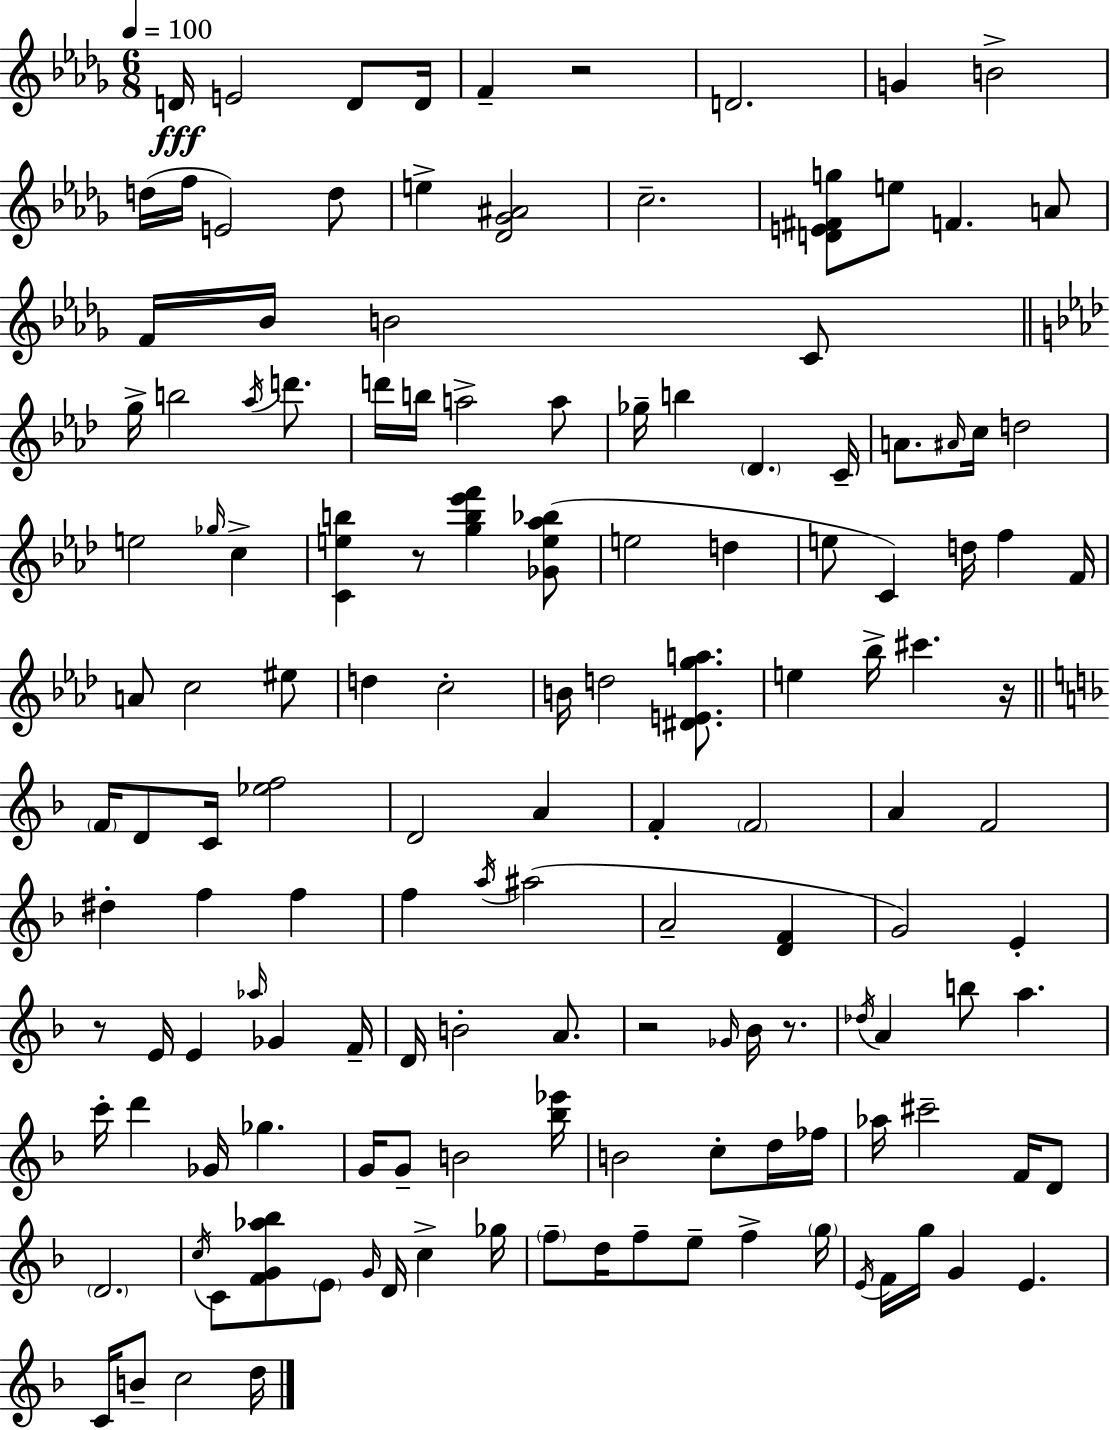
D4/s E4/h D4/e D4/s F4/q R/h D4/h. G4/q B4/h D5/s F5/s E4/h D5/e E5/q [Db4,Gb4,A#4]/h C5/h. [D4,E4,F#4,G5]/e E5/e F4/q. A4/e F4/s Bb4/s B4/h C4/e G5/s B5/h {Ab5/s} D6/e. D6/s B5/s A5/h A5/e Gb5/s B5/q Db4/q. C4/s A4/e. {A#4/s} C5/s D5/h E5/h {Gb5/s} C5/q [C4,E5,B5]/q R/e [G5,B5,Eb6,F6]/q [Gb4,E5,Ab5,Bb5]/e E5/h D5/q E5/e C4/q D5/s F5/q F4/s A4/e C5/h E#5/e D5/q C5/h B4/s D5/h [D#4,E4,G5,A5]/e. E5/q Bb5/s C#6/q. R/s F4/s D4/e C4/s [Eb5,F5]/h D4/h A4/q F4/q F4/h A4/q F4/h D#5/q F5/q F5/q F5/q {A5/s} A#5/h A4/h [D4,F4]/q G4/h E4/q R/e E4/s E4/q {Ab5/s} Gb4/q F4/s D4/s B4/h A4/e. R/h {Gb4/s} Bb4/s R/e. {Db5/s} A4/q B5/e A5/q. C6/s D6/q Gb4/s Gb5/q. G4/s G4/e B4/h [Bb5,Eb6]/s B4/h C5/e D5/s Fb5/s Ab5/s C#6/h F4/s D4/e D4/h. {C5/s} C4/e [F4,G4,Ab5,Bb5]/e E4/e {G4/s} D4/s C5/q Gb5/s F5/e D5/s F5/e E5/e F5/q G5/s {E4/s} F4/s G5/s G4/q E4/q. C4/s B4/e C5/h D5/s